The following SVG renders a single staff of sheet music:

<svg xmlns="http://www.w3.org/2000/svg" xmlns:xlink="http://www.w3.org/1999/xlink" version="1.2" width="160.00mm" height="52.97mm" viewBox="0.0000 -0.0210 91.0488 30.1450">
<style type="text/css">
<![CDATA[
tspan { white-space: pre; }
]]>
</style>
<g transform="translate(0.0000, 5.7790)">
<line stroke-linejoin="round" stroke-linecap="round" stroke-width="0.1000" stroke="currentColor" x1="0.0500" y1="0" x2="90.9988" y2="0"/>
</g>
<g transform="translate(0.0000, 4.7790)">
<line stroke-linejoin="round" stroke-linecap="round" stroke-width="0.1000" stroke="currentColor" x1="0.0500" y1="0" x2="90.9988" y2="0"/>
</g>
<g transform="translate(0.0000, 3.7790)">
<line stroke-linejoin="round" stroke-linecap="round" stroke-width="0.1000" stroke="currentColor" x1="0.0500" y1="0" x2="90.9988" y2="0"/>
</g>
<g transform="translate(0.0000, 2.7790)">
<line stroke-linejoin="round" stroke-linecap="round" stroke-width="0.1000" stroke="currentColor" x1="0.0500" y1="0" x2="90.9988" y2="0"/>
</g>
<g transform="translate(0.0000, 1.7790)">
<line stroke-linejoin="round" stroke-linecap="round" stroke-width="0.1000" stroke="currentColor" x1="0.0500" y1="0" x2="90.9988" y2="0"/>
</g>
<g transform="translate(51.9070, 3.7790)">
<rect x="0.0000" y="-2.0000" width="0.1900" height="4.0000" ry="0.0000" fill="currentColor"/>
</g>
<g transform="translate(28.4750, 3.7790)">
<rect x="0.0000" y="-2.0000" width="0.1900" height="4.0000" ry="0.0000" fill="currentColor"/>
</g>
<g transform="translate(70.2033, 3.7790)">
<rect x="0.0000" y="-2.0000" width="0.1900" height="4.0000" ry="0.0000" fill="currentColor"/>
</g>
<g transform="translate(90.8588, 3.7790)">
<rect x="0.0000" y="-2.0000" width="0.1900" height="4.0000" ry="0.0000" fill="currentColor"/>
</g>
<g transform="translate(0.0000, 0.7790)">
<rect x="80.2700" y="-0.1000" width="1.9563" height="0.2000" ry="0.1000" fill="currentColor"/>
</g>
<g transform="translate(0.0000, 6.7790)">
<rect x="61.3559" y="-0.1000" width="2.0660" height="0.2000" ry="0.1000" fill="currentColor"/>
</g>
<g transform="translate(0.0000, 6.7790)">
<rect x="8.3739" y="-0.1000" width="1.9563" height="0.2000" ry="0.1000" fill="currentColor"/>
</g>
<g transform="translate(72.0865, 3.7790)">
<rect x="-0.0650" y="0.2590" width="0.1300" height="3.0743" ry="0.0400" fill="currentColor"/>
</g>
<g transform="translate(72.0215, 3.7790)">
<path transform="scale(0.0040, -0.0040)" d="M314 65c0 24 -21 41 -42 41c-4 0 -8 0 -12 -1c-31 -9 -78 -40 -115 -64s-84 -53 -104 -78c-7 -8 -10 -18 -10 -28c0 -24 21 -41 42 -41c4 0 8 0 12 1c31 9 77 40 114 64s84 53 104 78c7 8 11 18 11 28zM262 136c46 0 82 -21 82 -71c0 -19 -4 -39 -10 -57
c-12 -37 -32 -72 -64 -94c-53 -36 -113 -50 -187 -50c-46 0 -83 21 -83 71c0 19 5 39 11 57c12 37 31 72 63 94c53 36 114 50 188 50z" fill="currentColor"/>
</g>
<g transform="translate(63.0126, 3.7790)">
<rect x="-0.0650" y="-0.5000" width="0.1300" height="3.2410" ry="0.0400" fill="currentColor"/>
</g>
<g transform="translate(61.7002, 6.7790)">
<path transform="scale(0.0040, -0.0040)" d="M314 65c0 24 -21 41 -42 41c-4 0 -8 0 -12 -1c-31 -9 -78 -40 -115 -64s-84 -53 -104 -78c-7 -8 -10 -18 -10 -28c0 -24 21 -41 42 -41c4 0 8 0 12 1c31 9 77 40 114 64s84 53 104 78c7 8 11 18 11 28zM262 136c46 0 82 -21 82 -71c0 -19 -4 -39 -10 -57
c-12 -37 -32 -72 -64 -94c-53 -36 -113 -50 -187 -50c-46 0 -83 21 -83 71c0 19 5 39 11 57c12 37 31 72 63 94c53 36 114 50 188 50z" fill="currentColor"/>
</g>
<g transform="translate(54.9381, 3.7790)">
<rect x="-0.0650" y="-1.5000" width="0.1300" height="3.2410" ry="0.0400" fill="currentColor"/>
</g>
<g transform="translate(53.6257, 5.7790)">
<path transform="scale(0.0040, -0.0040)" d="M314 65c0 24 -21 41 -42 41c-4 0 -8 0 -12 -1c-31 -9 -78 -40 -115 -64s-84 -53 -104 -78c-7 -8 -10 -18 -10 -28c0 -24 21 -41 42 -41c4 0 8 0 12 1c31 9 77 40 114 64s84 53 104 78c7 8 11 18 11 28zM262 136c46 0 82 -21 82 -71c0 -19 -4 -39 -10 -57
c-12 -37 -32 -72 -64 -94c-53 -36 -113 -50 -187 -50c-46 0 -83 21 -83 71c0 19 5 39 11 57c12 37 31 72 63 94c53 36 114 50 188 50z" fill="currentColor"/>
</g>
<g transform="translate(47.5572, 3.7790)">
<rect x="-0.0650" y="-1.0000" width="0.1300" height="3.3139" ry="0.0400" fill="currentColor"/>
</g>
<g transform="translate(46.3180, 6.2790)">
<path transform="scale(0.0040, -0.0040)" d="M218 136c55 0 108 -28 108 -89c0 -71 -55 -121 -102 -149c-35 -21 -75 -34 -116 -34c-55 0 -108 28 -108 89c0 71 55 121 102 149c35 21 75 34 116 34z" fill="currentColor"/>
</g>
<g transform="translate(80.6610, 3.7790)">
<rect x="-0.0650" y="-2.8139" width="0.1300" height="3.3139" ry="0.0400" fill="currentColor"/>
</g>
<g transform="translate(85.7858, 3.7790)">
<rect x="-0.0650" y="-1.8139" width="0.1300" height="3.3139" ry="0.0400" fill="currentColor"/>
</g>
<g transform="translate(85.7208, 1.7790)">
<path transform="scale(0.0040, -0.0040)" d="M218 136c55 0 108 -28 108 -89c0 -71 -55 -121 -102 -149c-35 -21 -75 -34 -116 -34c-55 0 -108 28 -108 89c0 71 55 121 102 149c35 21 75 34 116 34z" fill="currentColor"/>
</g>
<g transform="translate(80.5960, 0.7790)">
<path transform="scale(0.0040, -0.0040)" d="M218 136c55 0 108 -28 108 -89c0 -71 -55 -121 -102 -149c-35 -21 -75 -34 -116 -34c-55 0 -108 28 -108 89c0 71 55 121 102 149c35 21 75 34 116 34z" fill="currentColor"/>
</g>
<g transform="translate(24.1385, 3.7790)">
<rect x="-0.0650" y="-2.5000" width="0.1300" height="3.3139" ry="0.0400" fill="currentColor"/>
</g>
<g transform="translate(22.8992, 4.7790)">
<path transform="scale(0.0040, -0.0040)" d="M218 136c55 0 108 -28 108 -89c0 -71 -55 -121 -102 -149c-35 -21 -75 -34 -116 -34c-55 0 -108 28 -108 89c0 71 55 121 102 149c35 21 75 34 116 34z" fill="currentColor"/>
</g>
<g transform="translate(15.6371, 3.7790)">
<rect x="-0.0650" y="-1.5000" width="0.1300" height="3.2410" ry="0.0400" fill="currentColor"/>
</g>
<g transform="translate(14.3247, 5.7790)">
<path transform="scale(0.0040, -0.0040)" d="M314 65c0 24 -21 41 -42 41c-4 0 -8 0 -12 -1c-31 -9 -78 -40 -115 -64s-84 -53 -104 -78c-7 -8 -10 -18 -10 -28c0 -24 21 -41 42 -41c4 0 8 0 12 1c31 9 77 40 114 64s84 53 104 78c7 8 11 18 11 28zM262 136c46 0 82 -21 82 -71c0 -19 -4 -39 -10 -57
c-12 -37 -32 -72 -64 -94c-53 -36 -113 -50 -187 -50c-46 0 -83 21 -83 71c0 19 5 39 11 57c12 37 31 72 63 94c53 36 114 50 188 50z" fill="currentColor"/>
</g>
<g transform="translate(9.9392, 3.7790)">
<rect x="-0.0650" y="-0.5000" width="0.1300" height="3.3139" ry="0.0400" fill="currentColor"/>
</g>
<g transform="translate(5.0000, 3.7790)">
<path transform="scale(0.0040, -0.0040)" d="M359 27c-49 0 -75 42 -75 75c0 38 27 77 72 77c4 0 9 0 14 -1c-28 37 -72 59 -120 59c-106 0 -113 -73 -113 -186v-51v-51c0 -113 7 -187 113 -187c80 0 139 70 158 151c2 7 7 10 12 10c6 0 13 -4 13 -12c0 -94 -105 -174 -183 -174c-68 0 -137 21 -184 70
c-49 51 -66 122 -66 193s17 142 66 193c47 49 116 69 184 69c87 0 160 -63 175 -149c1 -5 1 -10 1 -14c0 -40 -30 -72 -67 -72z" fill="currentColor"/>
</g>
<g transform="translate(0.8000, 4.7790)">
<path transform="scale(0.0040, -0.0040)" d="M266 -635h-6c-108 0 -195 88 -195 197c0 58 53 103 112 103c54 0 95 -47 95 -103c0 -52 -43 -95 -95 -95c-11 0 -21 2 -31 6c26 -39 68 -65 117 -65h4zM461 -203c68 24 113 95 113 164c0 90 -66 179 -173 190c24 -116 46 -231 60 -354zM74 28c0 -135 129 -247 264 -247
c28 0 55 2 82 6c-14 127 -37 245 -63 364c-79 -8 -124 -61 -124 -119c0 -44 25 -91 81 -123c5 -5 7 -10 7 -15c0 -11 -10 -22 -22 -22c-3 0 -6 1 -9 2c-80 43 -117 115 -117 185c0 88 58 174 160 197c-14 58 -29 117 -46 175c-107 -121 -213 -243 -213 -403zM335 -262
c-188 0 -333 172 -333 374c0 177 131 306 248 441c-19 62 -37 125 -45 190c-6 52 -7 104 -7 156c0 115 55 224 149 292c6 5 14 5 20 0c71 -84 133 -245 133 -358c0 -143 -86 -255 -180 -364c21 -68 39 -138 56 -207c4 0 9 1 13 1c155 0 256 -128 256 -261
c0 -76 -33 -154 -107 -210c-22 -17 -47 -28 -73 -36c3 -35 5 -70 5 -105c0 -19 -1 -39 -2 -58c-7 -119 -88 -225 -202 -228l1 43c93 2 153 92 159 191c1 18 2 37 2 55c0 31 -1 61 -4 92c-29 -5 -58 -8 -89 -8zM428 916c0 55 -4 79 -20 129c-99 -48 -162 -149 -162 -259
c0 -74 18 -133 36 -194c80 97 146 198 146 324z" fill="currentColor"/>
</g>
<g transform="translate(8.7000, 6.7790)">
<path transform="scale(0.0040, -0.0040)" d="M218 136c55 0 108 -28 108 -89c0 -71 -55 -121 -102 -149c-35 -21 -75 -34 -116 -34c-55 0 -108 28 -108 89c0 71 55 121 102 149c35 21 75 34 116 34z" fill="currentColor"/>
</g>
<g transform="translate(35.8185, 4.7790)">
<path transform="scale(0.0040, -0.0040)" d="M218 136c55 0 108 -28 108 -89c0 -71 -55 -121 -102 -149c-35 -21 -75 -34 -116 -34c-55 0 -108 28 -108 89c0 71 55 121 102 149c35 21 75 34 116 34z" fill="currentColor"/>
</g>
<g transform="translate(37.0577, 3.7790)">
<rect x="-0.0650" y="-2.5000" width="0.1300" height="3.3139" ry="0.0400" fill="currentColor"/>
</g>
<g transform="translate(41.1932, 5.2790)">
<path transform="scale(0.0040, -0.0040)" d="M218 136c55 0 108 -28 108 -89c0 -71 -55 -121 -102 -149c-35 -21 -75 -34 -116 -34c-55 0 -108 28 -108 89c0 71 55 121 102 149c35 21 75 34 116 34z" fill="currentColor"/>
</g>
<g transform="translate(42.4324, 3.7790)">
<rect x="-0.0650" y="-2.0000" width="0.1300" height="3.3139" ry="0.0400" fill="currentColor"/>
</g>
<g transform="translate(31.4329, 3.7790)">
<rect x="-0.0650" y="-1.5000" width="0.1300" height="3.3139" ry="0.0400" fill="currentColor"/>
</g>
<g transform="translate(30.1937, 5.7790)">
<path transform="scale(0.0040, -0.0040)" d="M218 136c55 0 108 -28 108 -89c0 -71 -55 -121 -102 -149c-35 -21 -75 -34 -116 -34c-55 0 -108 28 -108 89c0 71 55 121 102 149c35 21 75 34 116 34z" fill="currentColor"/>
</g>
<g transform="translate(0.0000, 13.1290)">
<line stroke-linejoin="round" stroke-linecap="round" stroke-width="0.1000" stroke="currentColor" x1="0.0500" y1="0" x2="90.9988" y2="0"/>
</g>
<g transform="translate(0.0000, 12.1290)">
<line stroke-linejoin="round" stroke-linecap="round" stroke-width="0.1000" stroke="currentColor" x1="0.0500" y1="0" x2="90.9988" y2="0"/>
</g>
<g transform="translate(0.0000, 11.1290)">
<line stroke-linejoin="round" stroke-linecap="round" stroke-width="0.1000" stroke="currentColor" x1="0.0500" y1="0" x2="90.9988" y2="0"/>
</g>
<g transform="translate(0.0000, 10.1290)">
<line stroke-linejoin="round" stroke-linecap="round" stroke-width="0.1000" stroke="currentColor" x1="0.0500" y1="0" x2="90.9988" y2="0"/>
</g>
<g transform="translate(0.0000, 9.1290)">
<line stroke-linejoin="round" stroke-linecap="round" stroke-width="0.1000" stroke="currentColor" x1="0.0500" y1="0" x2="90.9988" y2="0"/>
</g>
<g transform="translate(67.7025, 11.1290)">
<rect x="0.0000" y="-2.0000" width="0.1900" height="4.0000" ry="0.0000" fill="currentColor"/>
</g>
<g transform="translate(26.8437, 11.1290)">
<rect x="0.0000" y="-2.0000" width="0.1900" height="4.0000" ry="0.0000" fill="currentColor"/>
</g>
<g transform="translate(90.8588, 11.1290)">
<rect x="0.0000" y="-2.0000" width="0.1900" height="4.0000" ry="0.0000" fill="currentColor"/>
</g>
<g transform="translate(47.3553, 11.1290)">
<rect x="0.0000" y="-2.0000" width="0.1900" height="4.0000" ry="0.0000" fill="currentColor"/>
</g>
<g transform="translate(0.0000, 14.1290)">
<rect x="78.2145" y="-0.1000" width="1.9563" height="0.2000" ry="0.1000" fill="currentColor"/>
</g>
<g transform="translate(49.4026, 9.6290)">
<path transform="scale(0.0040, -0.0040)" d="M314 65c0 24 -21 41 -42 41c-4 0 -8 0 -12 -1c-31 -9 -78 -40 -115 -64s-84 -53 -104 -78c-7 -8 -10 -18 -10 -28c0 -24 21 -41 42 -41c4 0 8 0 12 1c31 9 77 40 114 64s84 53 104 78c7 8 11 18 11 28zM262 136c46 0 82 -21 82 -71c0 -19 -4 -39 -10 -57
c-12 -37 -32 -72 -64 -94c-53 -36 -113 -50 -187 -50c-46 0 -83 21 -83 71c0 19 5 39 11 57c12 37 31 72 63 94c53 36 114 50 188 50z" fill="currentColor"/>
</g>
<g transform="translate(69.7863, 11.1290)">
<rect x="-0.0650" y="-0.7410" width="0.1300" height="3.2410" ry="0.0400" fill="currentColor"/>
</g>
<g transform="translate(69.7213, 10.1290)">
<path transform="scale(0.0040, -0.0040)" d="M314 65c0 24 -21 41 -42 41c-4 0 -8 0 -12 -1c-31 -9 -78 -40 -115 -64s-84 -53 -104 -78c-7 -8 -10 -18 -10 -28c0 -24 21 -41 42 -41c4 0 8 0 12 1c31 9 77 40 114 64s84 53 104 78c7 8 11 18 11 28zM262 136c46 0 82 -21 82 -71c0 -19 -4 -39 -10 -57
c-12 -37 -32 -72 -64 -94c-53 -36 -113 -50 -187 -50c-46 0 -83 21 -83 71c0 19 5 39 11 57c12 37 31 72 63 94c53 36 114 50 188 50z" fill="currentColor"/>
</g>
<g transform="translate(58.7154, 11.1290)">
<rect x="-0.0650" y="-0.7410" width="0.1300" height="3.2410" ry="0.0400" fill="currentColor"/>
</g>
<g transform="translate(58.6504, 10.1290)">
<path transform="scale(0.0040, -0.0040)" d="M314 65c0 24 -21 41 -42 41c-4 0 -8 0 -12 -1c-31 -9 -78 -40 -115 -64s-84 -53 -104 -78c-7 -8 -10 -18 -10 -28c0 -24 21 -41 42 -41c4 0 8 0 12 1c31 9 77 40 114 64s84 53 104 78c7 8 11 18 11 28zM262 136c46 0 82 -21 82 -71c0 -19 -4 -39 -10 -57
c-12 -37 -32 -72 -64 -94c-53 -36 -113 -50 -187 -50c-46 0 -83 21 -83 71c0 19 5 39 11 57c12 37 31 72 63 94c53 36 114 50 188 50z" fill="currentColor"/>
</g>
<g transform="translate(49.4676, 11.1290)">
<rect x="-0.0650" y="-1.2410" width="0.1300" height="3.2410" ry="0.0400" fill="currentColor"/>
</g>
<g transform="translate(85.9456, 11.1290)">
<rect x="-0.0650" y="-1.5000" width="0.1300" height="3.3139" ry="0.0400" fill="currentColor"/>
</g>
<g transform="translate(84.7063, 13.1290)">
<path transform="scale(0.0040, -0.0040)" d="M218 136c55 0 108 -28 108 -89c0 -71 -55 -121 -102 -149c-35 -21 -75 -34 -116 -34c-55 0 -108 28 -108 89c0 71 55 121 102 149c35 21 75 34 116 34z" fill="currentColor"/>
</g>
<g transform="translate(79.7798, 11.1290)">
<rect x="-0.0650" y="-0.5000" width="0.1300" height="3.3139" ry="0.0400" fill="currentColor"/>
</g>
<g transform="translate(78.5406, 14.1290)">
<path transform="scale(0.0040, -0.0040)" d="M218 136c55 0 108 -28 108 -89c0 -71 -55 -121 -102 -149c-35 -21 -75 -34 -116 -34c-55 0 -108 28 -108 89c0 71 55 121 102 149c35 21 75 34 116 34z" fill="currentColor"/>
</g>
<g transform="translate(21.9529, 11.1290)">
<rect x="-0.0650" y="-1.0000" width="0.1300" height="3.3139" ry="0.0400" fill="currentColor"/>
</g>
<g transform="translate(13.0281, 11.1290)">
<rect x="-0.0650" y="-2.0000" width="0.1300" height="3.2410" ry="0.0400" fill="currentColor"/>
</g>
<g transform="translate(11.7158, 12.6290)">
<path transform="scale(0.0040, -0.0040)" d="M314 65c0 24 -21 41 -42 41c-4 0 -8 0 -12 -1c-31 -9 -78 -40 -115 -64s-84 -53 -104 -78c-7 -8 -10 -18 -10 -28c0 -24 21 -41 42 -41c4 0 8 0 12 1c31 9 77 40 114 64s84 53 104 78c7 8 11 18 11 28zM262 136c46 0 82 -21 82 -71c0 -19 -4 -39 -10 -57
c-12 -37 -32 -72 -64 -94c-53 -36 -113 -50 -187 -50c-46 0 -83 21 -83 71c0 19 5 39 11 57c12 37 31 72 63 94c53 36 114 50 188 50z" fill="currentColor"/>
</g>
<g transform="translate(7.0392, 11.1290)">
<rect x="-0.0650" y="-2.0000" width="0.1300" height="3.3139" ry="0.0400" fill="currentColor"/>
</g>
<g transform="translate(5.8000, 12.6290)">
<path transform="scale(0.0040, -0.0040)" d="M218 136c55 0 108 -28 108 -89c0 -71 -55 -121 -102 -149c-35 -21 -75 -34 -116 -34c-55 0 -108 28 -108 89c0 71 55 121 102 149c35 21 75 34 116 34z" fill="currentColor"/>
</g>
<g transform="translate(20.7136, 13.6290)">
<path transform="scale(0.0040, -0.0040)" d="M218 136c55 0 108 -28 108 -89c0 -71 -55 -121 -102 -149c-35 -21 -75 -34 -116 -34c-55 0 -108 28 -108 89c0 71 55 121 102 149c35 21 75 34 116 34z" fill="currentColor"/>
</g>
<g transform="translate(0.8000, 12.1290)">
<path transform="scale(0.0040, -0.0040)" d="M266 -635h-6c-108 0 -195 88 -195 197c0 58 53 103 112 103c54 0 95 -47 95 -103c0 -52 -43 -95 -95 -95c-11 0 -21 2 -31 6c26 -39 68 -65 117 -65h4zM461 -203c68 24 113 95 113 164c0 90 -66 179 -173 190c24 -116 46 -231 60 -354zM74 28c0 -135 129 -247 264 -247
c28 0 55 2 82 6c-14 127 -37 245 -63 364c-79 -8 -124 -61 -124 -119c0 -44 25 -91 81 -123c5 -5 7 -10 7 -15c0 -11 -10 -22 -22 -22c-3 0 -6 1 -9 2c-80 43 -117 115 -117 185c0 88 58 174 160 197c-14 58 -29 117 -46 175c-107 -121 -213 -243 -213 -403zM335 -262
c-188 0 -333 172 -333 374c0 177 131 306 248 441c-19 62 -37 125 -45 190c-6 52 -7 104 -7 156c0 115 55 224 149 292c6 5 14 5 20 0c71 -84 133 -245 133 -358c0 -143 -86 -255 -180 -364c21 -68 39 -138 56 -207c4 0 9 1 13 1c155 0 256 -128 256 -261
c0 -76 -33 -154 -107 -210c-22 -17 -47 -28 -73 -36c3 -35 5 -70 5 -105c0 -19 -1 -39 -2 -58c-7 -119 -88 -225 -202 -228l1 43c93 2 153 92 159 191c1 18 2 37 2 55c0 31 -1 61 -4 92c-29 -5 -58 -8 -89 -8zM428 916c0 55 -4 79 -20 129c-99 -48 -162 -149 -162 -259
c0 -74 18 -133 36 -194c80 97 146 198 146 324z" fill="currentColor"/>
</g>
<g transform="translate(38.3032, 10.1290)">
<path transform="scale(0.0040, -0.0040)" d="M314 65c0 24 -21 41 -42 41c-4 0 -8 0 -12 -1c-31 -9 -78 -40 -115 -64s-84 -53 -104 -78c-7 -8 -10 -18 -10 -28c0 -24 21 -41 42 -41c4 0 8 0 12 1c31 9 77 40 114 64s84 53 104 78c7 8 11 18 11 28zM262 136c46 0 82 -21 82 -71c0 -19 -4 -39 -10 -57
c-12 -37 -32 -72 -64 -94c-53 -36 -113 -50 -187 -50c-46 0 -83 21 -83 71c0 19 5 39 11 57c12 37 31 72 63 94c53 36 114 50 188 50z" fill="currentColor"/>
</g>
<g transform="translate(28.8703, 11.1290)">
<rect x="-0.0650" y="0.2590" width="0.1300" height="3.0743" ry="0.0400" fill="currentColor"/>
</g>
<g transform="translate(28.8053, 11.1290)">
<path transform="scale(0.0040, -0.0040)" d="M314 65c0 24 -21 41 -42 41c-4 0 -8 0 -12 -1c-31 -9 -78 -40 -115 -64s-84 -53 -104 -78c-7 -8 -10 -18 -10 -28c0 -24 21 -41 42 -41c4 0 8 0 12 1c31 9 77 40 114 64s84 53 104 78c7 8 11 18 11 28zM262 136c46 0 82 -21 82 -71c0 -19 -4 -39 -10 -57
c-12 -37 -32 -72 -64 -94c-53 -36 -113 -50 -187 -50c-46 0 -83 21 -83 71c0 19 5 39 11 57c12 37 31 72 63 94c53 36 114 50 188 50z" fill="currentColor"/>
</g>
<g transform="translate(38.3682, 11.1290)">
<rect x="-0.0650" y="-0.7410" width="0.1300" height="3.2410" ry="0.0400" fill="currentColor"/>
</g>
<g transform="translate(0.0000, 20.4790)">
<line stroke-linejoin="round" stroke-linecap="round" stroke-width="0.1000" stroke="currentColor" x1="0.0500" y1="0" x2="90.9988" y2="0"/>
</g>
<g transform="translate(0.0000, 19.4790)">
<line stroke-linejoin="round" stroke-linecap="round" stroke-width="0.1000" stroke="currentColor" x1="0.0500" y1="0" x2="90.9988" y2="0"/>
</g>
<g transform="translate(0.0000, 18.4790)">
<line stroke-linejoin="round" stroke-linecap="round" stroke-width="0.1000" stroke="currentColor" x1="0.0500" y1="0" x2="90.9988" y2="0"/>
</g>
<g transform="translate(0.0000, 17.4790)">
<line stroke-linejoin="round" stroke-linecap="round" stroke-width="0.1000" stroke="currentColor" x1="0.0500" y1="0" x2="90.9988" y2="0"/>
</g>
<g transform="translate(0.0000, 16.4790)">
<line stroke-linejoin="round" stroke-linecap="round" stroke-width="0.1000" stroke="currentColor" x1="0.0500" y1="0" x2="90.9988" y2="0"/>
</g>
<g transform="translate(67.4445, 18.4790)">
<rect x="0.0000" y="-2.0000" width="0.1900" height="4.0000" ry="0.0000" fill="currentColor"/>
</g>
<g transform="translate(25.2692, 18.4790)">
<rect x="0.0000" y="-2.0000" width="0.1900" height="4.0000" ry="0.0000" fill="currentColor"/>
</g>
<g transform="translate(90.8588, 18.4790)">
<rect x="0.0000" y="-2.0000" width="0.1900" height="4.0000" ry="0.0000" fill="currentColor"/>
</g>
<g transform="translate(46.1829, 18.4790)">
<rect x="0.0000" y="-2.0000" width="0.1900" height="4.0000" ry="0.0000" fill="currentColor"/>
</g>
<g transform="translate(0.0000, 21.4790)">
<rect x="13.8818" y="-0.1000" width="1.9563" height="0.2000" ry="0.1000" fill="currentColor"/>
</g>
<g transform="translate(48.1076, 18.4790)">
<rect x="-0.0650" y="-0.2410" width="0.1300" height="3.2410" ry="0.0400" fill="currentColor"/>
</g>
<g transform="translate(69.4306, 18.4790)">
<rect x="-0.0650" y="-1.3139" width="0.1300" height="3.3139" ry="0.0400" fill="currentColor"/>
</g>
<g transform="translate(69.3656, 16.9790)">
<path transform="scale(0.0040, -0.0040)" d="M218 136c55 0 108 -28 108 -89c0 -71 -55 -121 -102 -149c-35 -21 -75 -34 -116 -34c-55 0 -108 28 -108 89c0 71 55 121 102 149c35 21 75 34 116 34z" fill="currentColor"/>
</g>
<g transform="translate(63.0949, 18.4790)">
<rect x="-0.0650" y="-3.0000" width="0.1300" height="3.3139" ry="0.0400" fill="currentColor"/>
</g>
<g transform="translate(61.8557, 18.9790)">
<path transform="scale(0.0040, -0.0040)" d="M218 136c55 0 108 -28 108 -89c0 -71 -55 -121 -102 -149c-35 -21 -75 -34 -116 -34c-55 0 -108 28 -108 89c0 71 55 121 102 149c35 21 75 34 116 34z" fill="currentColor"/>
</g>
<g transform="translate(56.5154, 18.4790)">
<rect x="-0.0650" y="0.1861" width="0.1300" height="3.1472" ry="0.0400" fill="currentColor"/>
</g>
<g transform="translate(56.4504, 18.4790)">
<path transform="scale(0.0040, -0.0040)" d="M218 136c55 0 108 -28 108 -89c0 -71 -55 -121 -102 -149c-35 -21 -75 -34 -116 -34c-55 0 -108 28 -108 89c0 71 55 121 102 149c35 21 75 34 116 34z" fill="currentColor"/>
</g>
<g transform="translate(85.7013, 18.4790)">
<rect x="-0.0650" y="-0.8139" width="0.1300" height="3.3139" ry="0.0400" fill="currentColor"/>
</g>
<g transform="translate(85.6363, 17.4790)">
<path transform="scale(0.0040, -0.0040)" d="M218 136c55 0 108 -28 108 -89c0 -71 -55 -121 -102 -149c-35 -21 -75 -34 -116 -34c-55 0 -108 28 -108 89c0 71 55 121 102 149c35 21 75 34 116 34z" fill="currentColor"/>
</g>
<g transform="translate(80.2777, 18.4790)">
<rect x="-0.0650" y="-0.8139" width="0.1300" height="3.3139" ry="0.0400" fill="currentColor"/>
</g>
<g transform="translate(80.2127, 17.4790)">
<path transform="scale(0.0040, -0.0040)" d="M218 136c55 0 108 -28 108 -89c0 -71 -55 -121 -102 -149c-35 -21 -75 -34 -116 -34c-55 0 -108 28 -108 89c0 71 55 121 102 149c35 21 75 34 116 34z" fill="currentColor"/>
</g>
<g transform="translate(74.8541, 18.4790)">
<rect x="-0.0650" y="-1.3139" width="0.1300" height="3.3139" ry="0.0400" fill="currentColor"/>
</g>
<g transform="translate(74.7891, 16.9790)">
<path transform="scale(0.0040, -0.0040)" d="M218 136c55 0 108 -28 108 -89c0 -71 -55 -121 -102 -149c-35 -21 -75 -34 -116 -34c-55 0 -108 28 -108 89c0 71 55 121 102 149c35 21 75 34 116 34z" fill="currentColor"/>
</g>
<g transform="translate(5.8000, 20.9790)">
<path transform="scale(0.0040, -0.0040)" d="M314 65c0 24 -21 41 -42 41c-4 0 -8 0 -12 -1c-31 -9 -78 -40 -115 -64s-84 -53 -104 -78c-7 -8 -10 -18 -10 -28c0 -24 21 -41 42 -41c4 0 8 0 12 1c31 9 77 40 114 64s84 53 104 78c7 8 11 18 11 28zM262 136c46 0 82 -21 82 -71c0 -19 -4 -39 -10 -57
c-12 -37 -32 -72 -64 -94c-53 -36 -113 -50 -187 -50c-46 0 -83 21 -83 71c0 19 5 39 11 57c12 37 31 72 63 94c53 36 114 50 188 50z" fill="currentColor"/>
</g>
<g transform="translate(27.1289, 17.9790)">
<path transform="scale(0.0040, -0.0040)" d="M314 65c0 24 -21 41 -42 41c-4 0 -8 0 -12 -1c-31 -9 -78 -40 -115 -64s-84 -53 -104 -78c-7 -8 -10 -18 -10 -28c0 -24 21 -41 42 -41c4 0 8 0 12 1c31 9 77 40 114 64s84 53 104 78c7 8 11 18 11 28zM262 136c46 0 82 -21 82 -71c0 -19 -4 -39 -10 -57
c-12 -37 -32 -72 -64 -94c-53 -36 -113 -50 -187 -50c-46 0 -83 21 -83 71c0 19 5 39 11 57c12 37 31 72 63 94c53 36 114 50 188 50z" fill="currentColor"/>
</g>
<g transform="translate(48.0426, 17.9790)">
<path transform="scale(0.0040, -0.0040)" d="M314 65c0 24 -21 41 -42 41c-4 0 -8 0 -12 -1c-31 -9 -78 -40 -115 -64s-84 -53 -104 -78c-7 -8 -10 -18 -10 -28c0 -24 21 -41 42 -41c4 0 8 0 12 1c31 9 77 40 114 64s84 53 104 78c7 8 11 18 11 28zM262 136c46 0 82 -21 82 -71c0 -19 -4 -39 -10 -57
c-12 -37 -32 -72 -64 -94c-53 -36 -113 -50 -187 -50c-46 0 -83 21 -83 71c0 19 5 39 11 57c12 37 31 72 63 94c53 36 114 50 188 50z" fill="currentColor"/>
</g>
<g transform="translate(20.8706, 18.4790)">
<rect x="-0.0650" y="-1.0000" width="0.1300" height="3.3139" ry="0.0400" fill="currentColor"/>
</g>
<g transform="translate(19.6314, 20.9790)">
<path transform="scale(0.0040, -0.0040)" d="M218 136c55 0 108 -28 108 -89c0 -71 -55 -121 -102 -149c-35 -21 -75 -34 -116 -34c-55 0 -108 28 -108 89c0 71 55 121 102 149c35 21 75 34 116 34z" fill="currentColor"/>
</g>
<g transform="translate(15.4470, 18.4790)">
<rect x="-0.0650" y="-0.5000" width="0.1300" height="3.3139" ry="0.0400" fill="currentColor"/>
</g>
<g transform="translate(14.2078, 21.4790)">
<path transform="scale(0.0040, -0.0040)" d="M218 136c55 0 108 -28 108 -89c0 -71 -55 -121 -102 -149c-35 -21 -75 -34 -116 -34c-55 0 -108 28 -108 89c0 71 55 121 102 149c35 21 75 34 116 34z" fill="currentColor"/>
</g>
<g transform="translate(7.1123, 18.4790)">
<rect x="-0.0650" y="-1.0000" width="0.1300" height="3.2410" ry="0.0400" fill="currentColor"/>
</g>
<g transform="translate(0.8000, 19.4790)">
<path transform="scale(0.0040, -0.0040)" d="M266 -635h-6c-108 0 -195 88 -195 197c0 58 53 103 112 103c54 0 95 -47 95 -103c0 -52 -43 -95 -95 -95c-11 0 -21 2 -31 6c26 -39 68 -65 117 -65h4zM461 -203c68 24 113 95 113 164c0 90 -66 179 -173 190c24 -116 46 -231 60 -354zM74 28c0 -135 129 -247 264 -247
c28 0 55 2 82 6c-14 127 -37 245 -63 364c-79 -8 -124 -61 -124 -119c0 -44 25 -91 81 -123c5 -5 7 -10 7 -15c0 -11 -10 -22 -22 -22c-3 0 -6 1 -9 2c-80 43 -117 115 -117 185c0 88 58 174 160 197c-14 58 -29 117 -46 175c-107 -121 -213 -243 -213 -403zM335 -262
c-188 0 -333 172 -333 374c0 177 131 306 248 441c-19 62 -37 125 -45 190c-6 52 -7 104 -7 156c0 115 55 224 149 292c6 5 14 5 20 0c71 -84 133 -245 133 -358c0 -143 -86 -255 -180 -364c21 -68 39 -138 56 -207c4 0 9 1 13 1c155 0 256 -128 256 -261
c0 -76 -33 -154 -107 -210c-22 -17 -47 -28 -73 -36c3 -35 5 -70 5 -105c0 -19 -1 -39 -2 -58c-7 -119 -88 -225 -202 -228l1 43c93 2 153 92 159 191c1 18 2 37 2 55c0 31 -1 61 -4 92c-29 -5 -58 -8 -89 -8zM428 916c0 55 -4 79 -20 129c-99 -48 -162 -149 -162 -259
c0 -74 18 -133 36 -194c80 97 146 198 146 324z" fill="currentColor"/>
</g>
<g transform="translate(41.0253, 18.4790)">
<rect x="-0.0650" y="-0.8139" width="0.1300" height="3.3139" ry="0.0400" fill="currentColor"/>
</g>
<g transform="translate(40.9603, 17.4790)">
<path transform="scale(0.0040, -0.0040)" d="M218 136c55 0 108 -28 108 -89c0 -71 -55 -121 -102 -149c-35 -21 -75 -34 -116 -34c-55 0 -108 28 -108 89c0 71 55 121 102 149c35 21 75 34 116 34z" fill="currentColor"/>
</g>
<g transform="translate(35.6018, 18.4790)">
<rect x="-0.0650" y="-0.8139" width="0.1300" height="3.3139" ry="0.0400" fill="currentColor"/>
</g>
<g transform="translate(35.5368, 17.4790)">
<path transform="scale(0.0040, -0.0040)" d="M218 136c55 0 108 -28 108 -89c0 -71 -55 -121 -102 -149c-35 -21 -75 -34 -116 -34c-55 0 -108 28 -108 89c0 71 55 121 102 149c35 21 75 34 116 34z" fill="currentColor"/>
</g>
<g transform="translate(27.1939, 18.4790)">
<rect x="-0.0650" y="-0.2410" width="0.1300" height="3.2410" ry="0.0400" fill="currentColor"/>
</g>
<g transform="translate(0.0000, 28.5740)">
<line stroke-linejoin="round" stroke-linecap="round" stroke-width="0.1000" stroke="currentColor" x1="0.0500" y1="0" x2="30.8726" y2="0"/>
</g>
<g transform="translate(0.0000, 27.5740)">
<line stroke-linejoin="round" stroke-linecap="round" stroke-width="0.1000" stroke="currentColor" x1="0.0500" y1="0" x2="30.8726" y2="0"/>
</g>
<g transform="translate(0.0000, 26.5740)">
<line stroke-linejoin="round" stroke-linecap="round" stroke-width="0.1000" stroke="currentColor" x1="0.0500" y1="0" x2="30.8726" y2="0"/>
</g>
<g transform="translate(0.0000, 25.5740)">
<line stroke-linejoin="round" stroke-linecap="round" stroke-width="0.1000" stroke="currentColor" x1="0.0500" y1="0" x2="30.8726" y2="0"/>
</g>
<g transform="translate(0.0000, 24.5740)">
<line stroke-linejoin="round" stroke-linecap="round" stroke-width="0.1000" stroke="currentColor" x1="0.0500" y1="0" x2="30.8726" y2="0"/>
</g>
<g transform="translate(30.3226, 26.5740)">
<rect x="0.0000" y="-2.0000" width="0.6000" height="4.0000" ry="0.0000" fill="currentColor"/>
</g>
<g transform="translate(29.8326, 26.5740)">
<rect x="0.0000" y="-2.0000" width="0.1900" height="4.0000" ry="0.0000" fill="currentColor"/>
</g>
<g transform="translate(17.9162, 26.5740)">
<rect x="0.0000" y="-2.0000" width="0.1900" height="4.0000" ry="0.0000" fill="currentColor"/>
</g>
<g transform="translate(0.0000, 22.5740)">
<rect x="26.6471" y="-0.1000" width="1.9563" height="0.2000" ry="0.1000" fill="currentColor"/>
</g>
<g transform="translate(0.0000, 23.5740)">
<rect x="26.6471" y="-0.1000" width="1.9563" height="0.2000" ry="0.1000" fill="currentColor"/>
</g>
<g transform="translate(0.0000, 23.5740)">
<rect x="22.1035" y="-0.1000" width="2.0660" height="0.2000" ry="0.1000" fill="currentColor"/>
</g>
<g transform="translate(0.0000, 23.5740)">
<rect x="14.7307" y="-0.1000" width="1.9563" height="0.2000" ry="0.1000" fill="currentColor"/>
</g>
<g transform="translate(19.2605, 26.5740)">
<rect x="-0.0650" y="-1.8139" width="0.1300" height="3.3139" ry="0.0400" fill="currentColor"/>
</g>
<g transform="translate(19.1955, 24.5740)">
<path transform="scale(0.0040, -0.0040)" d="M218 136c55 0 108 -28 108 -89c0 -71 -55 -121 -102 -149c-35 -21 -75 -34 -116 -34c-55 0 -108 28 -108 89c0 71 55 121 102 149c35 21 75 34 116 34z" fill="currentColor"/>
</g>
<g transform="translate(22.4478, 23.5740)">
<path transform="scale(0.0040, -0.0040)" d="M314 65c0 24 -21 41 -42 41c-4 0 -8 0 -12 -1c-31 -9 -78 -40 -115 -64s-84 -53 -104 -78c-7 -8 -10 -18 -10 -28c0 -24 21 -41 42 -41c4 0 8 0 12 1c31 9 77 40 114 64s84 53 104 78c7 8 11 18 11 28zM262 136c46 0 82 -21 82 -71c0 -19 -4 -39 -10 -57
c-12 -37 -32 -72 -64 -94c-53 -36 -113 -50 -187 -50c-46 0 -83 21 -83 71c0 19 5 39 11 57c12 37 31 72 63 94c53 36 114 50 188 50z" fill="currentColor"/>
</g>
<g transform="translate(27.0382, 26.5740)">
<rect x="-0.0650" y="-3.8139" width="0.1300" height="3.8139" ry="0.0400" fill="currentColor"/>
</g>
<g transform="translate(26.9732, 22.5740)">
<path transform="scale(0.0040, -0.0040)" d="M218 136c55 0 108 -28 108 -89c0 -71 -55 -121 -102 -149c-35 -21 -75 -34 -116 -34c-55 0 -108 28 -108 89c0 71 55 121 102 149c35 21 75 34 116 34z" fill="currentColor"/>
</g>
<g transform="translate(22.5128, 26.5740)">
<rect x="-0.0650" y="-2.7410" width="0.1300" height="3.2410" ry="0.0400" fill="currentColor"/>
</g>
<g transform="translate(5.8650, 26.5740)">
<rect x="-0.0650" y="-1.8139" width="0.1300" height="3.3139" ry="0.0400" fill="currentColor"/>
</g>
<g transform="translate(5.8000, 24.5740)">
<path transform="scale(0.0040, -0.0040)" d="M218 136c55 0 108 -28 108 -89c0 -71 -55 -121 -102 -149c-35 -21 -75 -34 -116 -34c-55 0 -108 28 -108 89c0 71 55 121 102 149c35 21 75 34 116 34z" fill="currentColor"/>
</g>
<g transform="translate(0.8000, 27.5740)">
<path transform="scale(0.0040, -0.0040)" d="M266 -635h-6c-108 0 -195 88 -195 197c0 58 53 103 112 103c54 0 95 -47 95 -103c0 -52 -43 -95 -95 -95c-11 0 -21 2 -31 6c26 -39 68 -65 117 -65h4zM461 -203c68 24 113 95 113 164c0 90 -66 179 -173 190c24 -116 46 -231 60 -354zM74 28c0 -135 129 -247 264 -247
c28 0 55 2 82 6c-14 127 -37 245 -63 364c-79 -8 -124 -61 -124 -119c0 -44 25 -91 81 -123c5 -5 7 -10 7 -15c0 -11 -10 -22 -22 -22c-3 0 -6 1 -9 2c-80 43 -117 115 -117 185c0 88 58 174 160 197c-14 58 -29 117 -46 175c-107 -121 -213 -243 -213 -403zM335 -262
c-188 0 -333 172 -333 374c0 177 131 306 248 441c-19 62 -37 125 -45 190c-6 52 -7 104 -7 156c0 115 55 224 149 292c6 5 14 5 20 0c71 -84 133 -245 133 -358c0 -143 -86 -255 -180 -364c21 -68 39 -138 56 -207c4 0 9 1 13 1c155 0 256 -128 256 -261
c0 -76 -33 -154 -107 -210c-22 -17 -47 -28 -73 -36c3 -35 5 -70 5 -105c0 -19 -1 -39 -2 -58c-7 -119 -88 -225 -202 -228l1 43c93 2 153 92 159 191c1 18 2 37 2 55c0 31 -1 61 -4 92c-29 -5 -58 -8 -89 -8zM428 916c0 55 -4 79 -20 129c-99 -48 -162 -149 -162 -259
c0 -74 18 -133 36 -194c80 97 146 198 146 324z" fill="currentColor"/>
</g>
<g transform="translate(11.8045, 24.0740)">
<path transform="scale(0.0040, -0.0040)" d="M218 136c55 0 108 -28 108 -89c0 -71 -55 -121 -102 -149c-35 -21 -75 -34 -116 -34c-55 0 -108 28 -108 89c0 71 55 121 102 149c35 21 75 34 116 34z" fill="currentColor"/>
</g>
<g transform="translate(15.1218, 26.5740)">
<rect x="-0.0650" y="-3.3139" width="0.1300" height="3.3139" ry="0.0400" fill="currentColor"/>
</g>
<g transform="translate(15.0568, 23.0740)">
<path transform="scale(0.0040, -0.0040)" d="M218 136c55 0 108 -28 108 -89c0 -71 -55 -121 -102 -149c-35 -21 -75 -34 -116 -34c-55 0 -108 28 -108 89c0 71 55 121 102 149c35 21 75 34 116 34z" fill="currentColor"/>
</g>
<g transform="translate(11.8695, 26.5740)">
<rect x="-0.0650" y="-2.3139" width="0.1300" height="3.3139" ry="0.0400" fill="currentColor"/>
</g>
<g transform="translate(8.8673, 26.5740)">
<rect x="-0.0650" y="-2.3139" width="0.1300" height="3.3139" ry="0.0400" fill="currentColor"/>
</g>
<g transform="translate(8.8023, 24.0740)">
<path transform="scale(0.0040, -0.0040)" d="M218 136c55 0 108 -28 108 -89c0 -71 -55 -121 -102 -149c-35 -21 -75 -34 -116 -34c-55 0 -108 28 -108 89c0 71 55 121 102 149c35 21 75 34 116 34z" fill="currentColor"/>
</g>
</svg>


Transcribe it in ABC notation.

X:1
T:
M:C
L:1/8
K:C
C2 E4 G2 | E2 G2 F2 D2 | E4 C4 | B4 a2 f2 |
F2 F4 D2 | B4 d4 | e4 d4 | d4 C2 E2 |
D4 C2 D2 | c4 d2 d2 | c4 B2 A2 | e2 e2 d2 d2 |
f2 g2 g2 b2 | f2 a4 c'2 |]